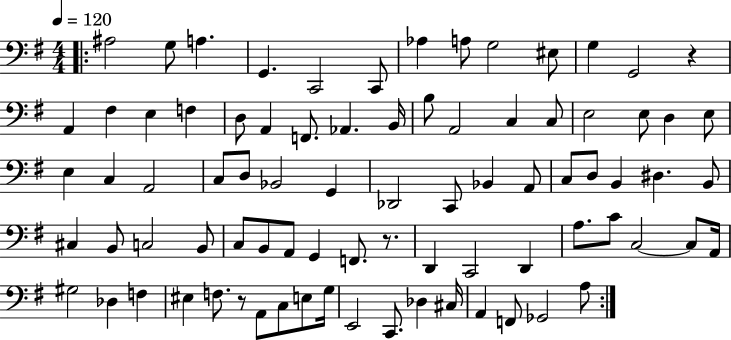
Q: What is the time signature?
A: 4/4